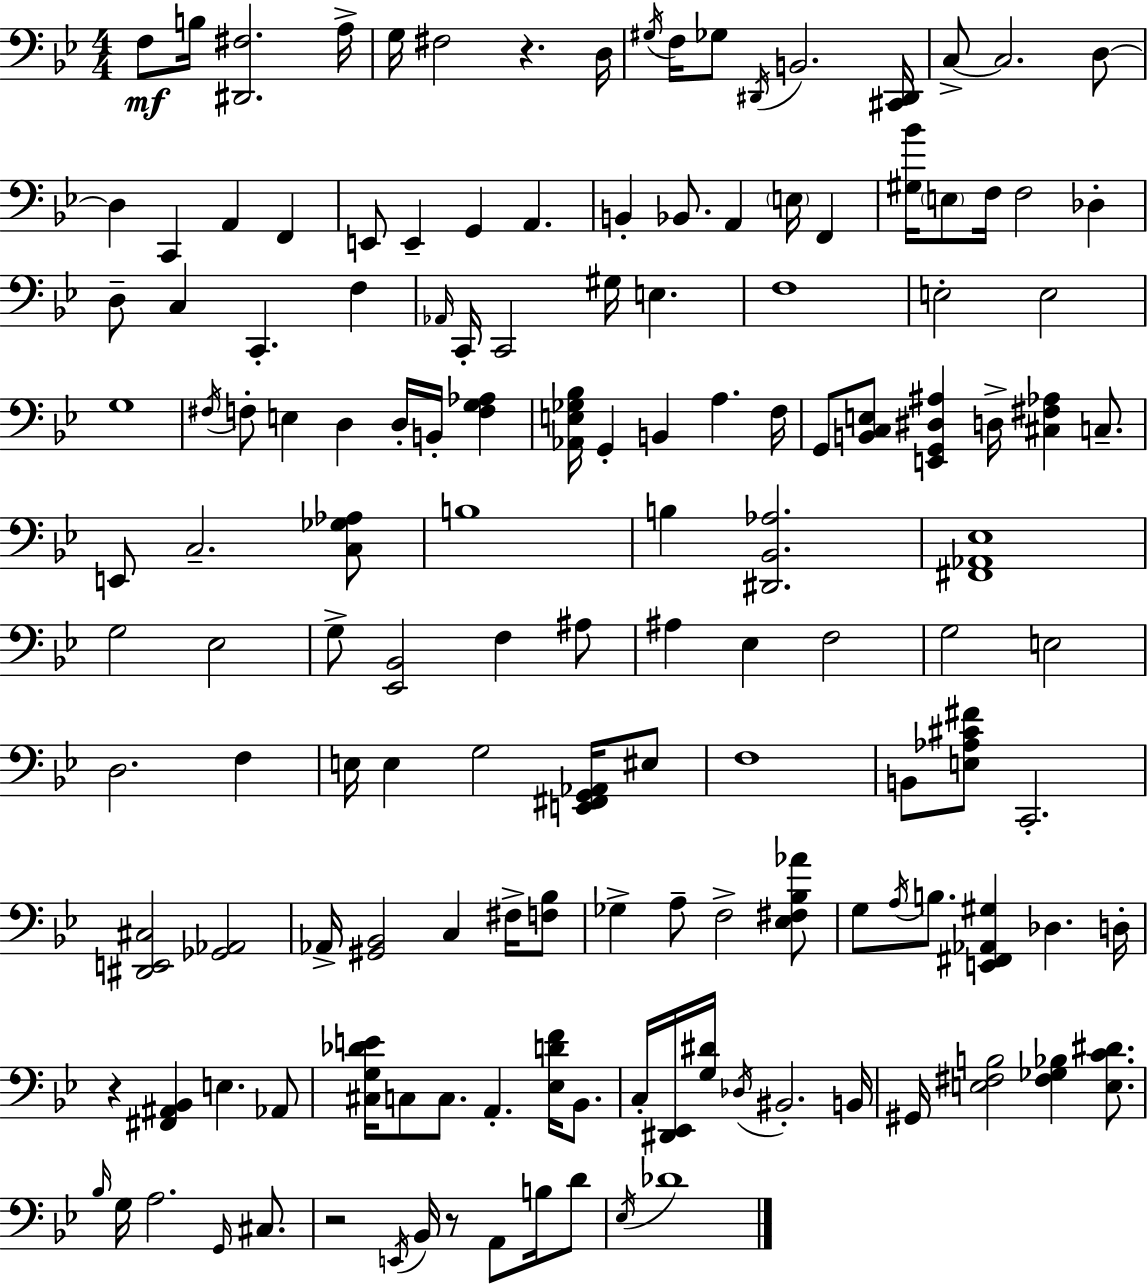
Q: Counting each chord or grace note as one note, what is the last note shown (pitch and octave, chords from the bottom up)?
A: Db4